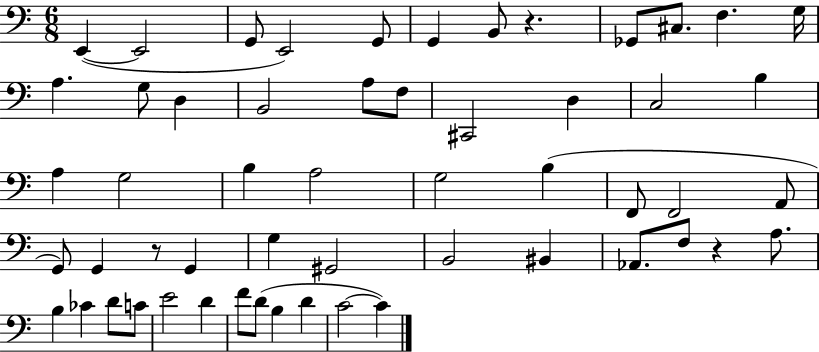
X:1
T:
M:6/8
L:1/8
K:C clef=bass
(E,,2- E,,4 | G,, E,,4) G,, | G,,2 B,, z3 | _G,, ^C,3/2 F,3 =G,/2 |
A,3 G, D,2 | B,,4 A, F, | ^C,,4 D,2 | C,4 B,2 |
A,2 G,4 | B,2 A,4 | G,4 (B,2 | F,, F,,4 A,, |
G,,) G,,2 z G,,2 | G,2 ^G,,4 | B,,4 ^B,,2 | _A,,3/2 F, z2 =A,3/2 |
B,2 _C2 D =C | E4 D2 | F (D B,2 D2 | C4- C2) |]